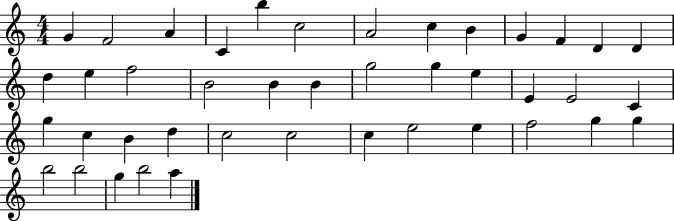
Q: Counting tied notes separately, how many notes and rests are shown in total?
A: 42